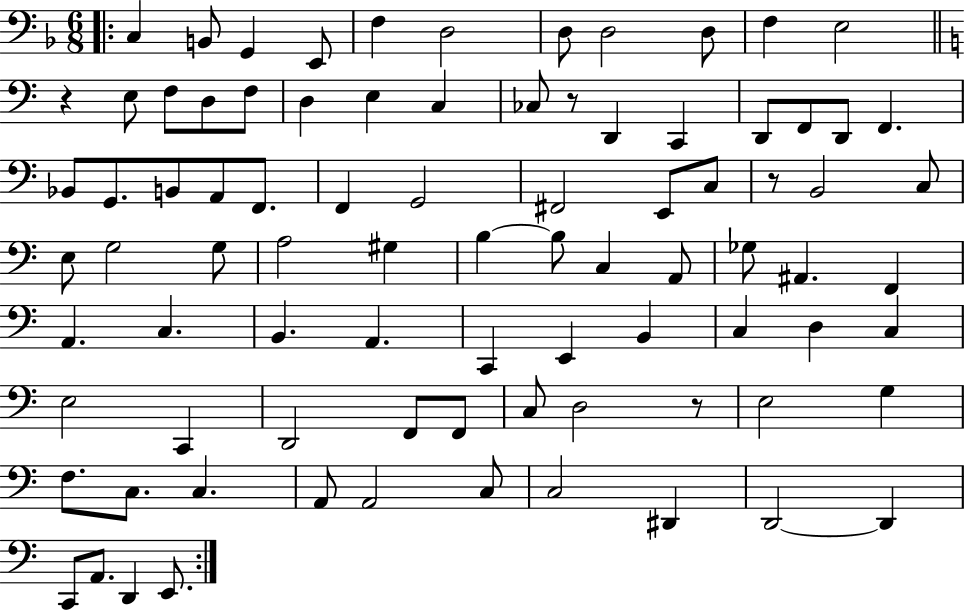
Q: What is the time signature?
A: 6/8